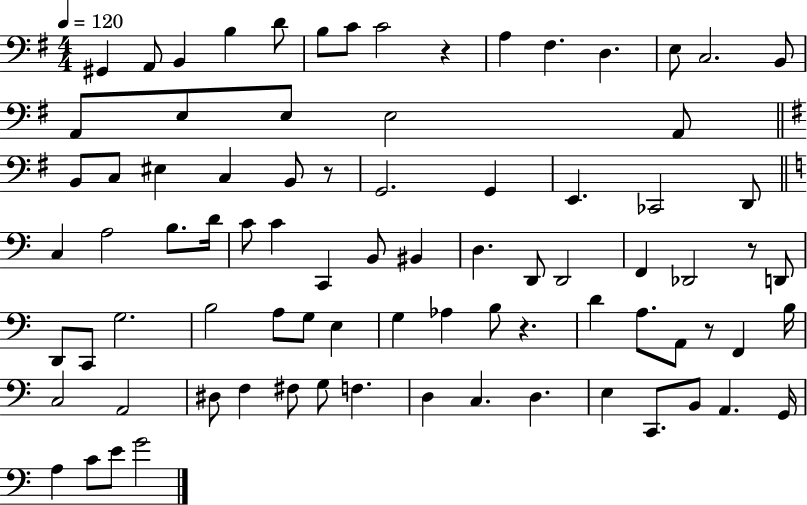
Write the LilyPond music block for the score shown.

{
  \clef bass
  \numericTimeSignature
  \time 4/4
  \key g \major
  \tempo 4 = 120
  gis,4 a,8 b,4 b4 d'8 | b8 c'8 c'2 r4 | a4 fis4. d4. | e8 c2. b,8 | \break a,8 e8 e8 e2 a,8 | \bar "||" \break \key g \major b,8 c8 eis4 c4 b,8 r8 | g,2. g,4 | e,4. ces,2 d,8 | \bar "||" \break \key a \minor c4 a2 b8. d'16 | c'8 c'4 c,4 b,8 bis,4 | d4. d,8 d,2 | f,4 des,2 r8 d,8 | \break d,8 c,8 g2. | b2 a8 g8 e4 | g4 aes4 b8 r4. | d'4 a8. a,8 r8 f,4 b16 | \break c2 a,2 | dis8 f4 fis8 g8 f4. | d4 c4. d4. | e4 c,8. b,8 a,4. g,16 | \break a4 c'8 e'8 g'2 | \bar "|."
}